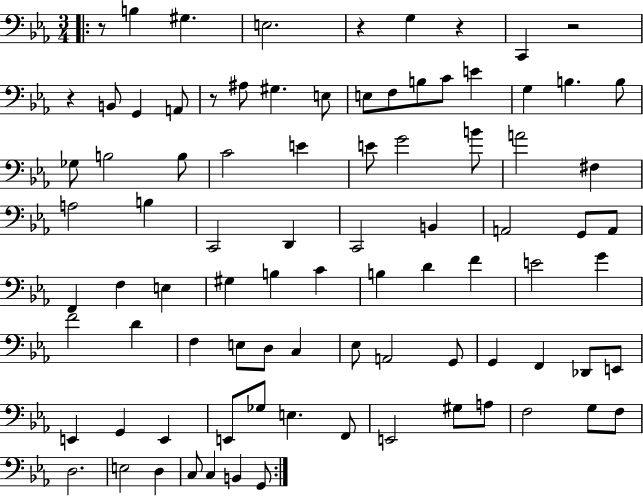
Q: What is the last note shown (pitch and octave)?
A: G2